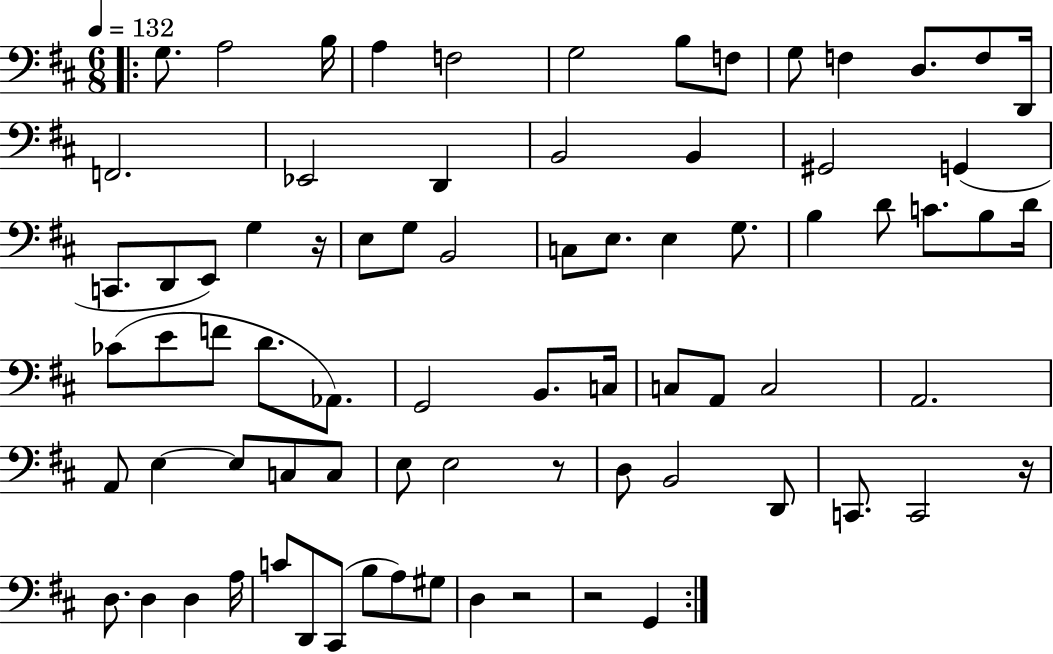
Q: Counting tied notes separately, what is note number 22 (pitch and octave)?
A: D2